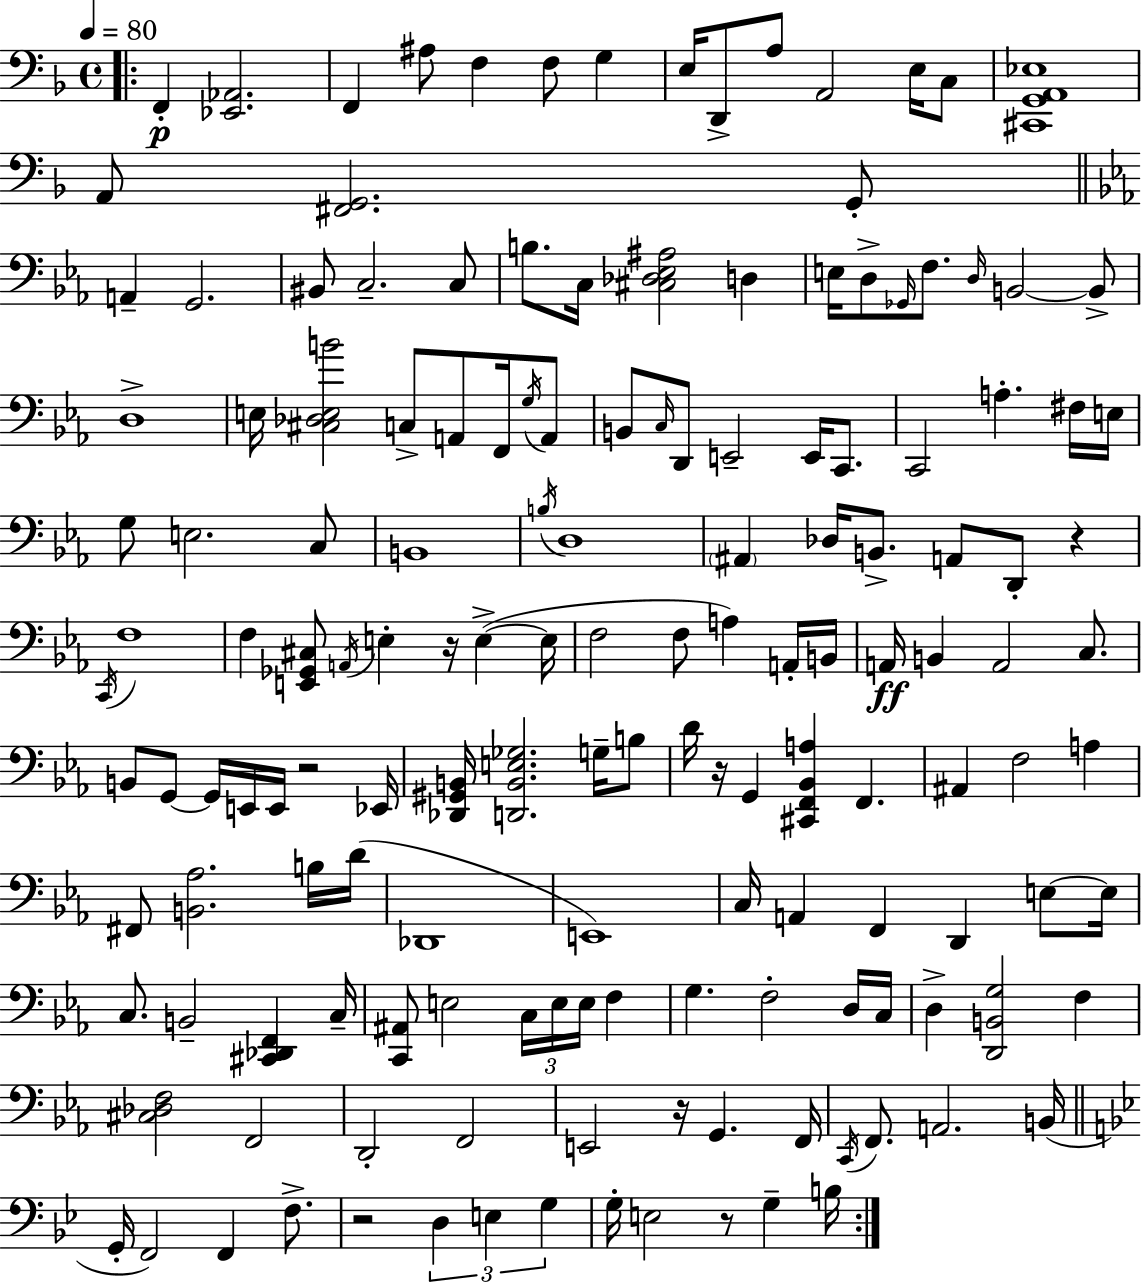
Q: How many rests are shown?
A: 7